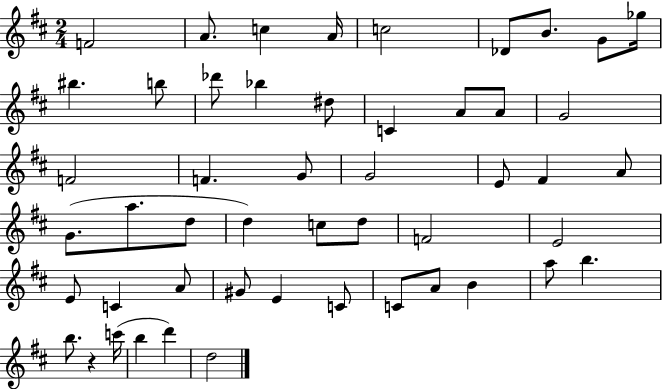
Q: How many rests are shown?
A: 1